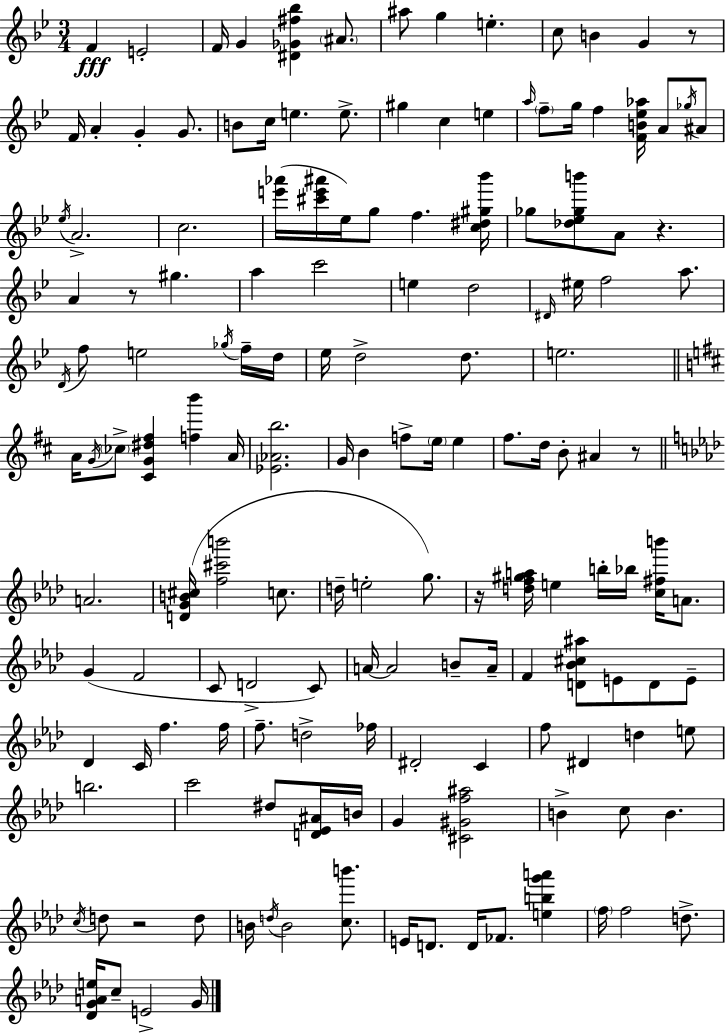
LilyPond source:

{
  \clef treble
  \numericTimeSignature
  \time 3/4
  \key bes \major
  f'4\fff e'2-. | f'16 g'4 <dis' ges' fis'' bes''>4 \parenthesize ais'8. | ais''8 g''4 e''4.-. | c''8 b'4 g'4 r8 | \break f'16 a'4-. g'4-. g'8. | b'8 c''16 e''4. e''8.-> | gis''4 c''4 e''4 | \grace { a''16 } \parenthesize f''8-- g''16 f''4 <f' b' ees'' aes''>16 a'8 \acciaccatura { ges''16 } ais'8 | \break \acciaccatura { ees''16 } a'2.-> | c''2. | <e''' aes'''>16( <cis''' e''' ais'''>16 ees''16) g''8 f''4. <c'' dis'' gis'' bes'''>16 | ges''8 <des'' ees'' ges'' b'''>8 a'8 r4. | \break a'4 r8 gis''4. | a''4 c'''2 | e''4 d''2 | \grace { dis'16 } eis''16 f''2 a''8. | \break \acciaccatura { d'16 } f''8 e''2 \acciaccatura { ges''16 } f''16-- d''16 | ees''16 d''2-> d''8. | e''2. | \bar "||" \break \key b \minor a'16 \acciaccatura { g'16 } \parenthesize ces''8-> <cis' g' dis'' fis''>4 <f'' b'''>4 a'16 | <ees' aes' b''>2. | g'16 b'4 f''8-> \parenthesize e''16 e''4 | fis''8. d''16 b'8-. ais'4 r8 | \break \bar "||" \break \key f \minor a'2. | <d' g' b' cis''>16( <f'' cis''' b'''>2 c''8. | d''16-- e''2-. g''8.) | r16 <d'' f'' gis'' a''>16 e''4 b''16-. bes''16 <c'' fis'' b'''>16 a'8. | \break g'4( f'2 | c'8 d'2-> c'8) | a'16~ a'2 b'8-- a'16-- | f'4 <d' bes' cis'' ais''>8 e'8 d'8 e'8-- | \break des'4 c'16 f''4. f''16 | f''8.-- d''2-> fes''16 | dis'2-. c'4 | f''8 dis'4 d''4 e''8 | \break b''2. | c'''2 dis''8 <d' ees' ais'>16 b'16 | g'4 <cis' gis' f'' ais''>2 | b'4-> c''8 b'4. | \break \acciaccatura { c''16 } d''8 r2 d''8 | b'16 \acciaccatura { d''16 } b'2 <c'' b'''>8. | e'16 d'8. d'16 fes'8. <e'' b'' g''' a'''>4 | \parenthesize f''16 f''2 d''8.-> | \break <des' g' a' e''>16 c''8-- e'2-> g'16 | \bar "|."
}